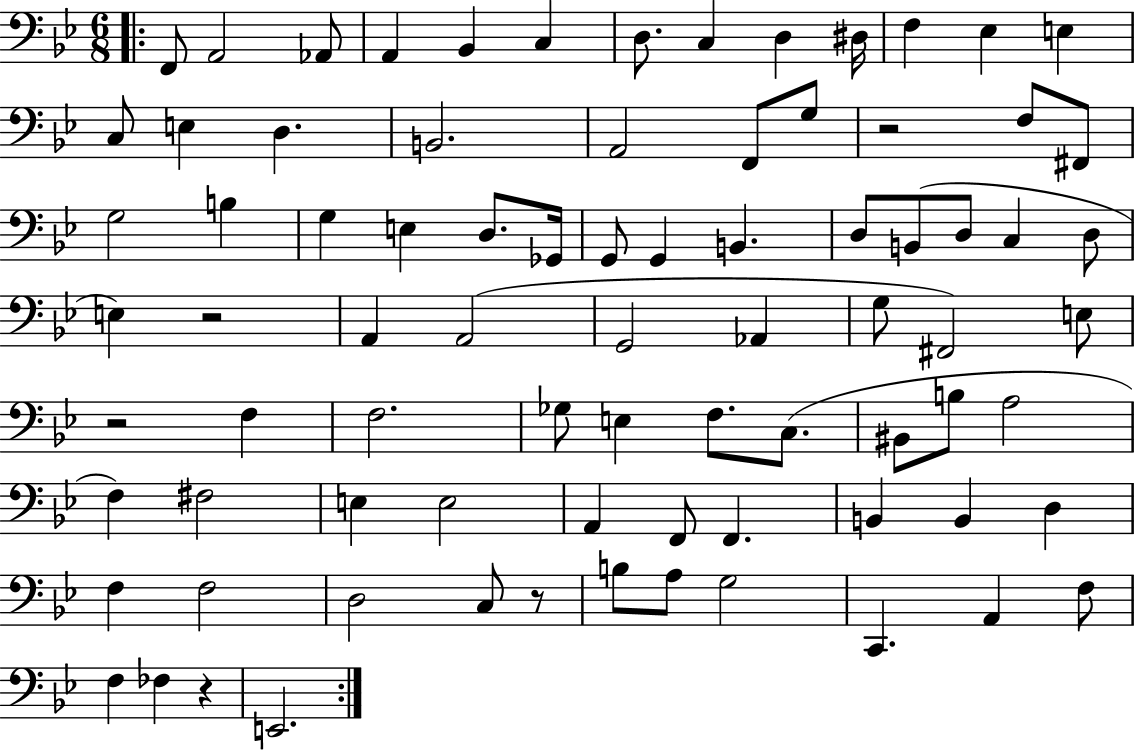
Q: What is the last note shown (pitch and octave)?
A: E2